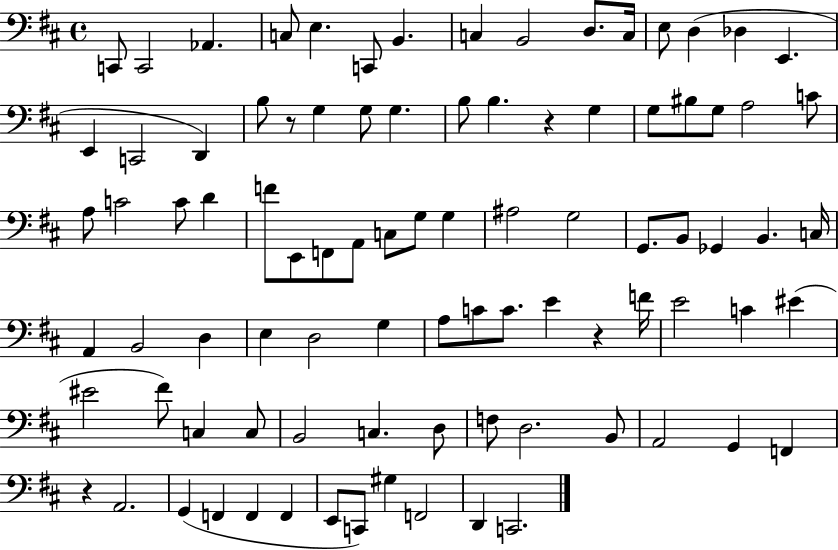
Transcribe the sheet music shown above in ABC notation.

X:1
T:
M:C
L:1/8
K:D clef=bass
=C,, =C,,4 _A,,3 | =C, E,3 =C,, B,,3 | =C,2 B,,4 D,3/2 =C,/2 | E, (D,2 _D,2 E,,3 |
E,,2 =C,,4 D,,2) | B, z G,2 G, G,3 | B, B,3 z2 G,2 | G, ^B, G, A,4 =C |
A, =C4 =C D2 | =F E,, =F,, A,, =C, G, G,2 | ^A,4 G,4 | G,,3/2 B,, _G,,2 B,,3 =C,/2 |
A,,2 B,,4 D,2 | E,2 D,4 G,2 | A, =C =C3/2 E2 z2 =F/2 | E4 =C2 (^E2 |
^E4 F) =C,2 =C, | B,,4 =C,3 D, | =F, D,6 B,, | A,,4 G,,2 =F,,2 |
z2 A,,6 | (G,,2 =F,,2 =F,,2 =F,,2 | E,, =C,,) ^G,2 =F,,4 | D,,2 =C,,6 |]